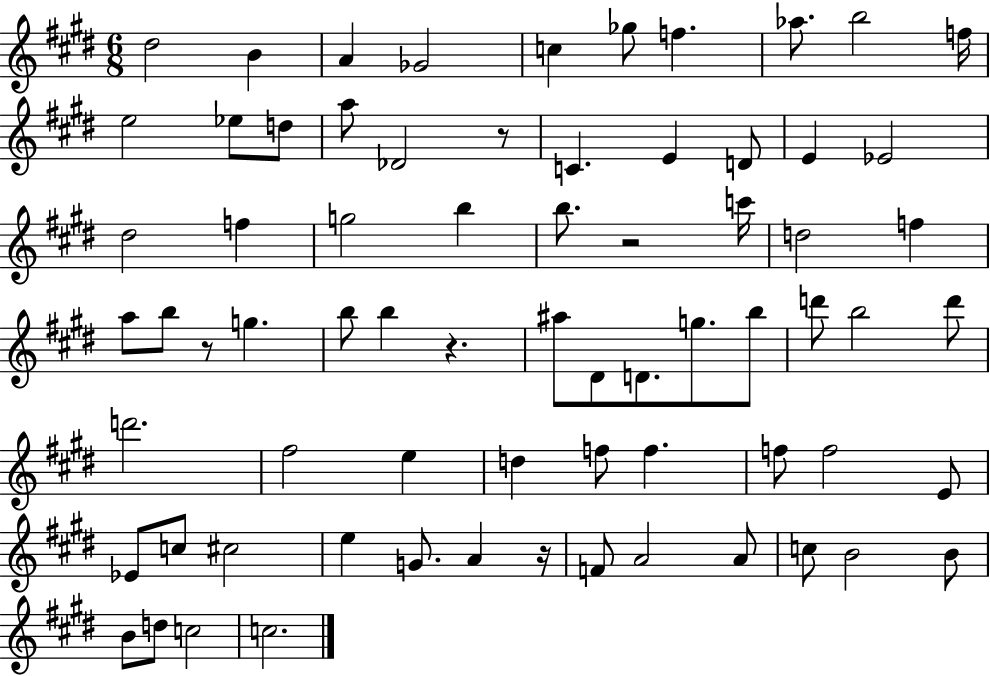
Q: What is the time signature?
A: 6/8